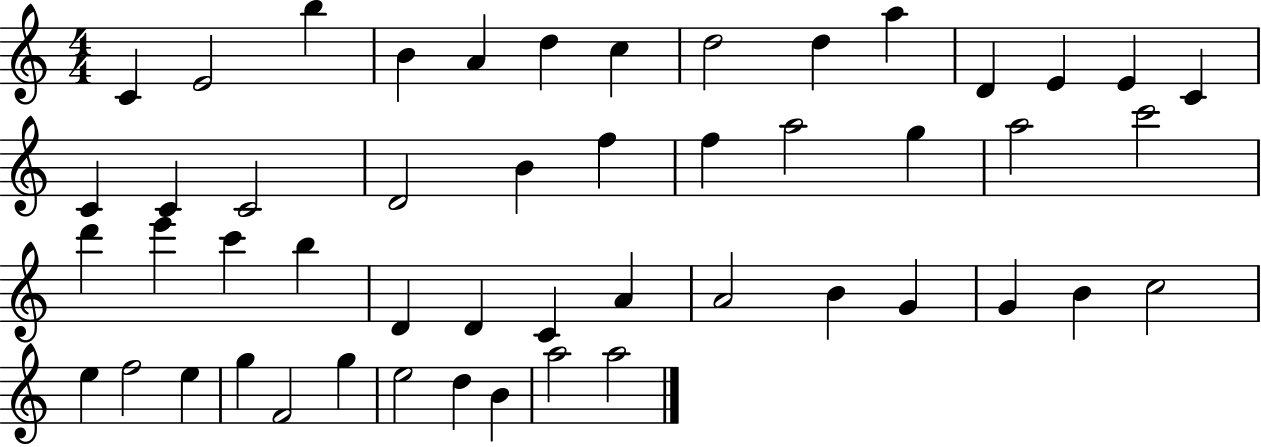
X:1
T:
M:4/4
L:1/8
K:C
C2 E4 b2 | B2 A2 d2 c2 | d4 d2 a2 | D2 E2 E2 C2 |
C2 C2 C4 | D4 B2 f2 | f2 a4 g2 | a4 c'4 |
d'2 e'2 c'2 b2 | D2 D2 C2 A2 | A4 B2 G2 | G2 B2 c4 |
e2 f4 e2 | g2 F4 g2 | e4 d2 B2 | a4 a4 |]